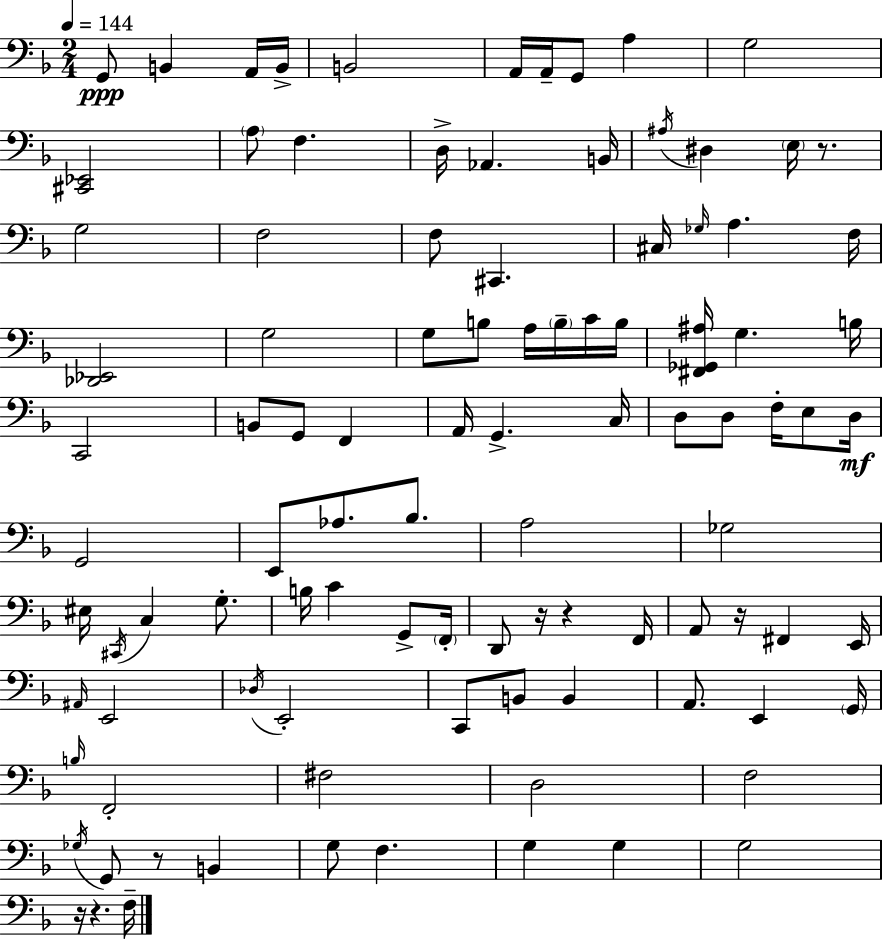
G2/e B2/q A2/s B2/s B2/h A2/s A2/s G2/e A3/q G3/h [C#2,Eb2]/h A3/e F3/q. D3/s Ab2/q. B2/s {A#3/s} D#3/q E3/s R/e. G3/h F3/h F3/e C#2/q. C#3/s {Gb3/s} A3/q. F3/s [Db2,Eb2]/h G3/h G3/e B3/e A3/s B3/s C4/s B3/s [F#2,Gb2,A#3]/s G3/q. B3/s C2/h B2/e G2/e F2/q A2/s G2/q. C3/s D3/e D3/e F3/s E3/e D3/s G2/h E2/e Ab3/e. Bb3/e. A3/h Gb3/h E#3/s {C#2/s} C3/q G3/e. B3/s C4/q G2/e F2/s D2/e R/s R/q F2/s A2/e R/s F#2/q E2/s {A#2/s} E2/h {Db3/s} E2/h C2/e B2/e B2/q A2/e. E2/q G2/s {B3/s} F2/h F#3/h D3/h F3/h {Gb3/s} G2/e R/e B2/q G3/e F3/q. G3/q G3/q G3/h R/s R/q. F3/s